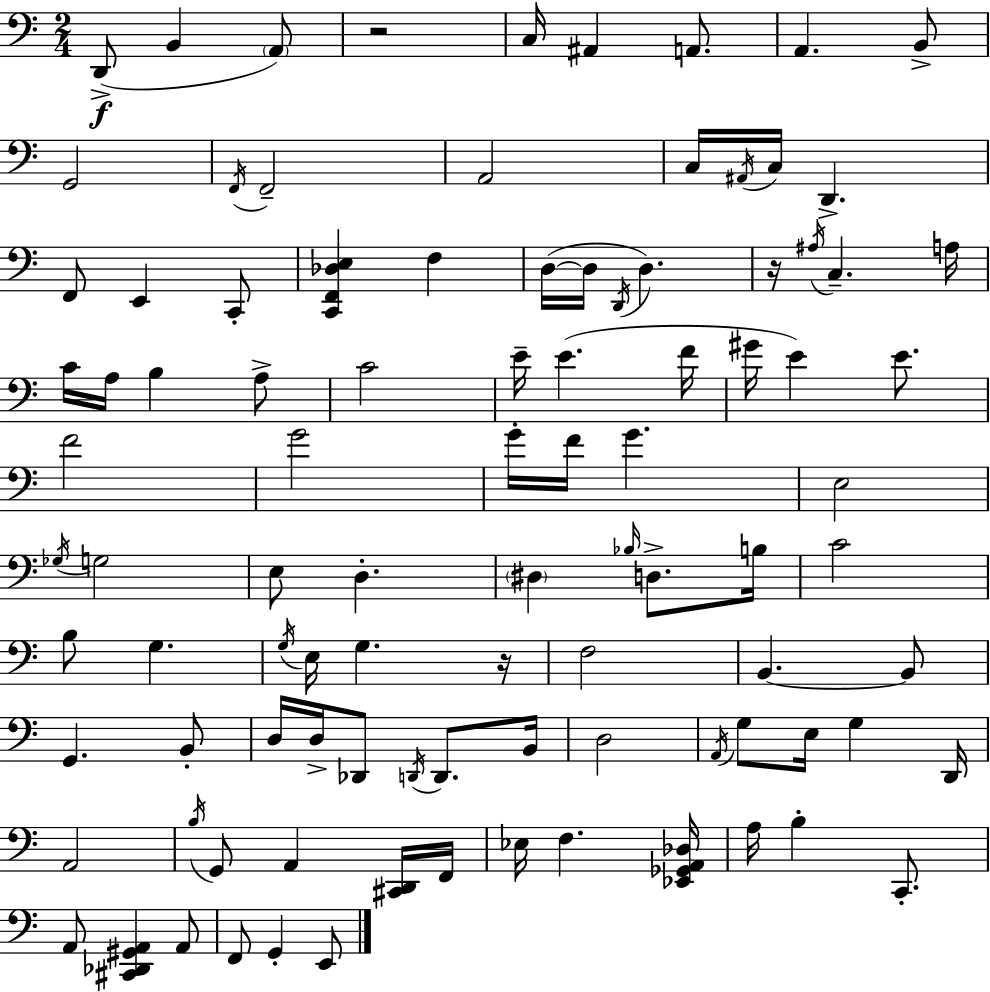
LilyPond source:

{
  \clef bass
  \numericTimeSignature
  \time 2/4
  \key c \major
  d,8->(\f b,4 \parenthesize a,8) | r2 | c16 ais,4 a,8. | a,4. b,8-> | \break g,2 | \acciaccatura { f,16 } f,2-- | a,2 | c16 \acciaccatura { ais,16 } c16 d,4.-> | \break f,8 e,4 c,8-. | <c, f, des e>4 f4 | d16~( d16 \acciaccatura { d,16 }) d4. | r16 \acciaccatura { ais16 } c4.-- a16 | \break c'16 a16 b4 a8-> | c'2 | e'16-- e'4.( f'16 | gis'16 e'4) e'8. | \break f'2 | g'2 | g'16-. f'16 g'4. | e2 | \break \acciaccatura { ges16 } g2 | e8 d4.-. | \parenthesize dis4 \grace { bes16 } d8.-> b16 | c'2 | \break b8 g4. | \acciaccatura { g16 } e16 g4. r16 | f2 | b,4.~ b,8 | \break g,4. b,8-. | d16 d16-> des,8 \acciaccatura { d,16 } d,8. b,16 | d2 | \acciaccatura { a,16 } g8 e16 g4 d,16 | \break a,2 | \acciaccatura { b16 } g,8 a,4 <cis, d,>16 f,16 | ees16 f4. <ees, ges, a, des>16 | a16 b4-. c,8.-. | \break a,8 <cis, des, gis, a,>4 a,8 | f,8 g,4-. e,8 | \bar "|."
}